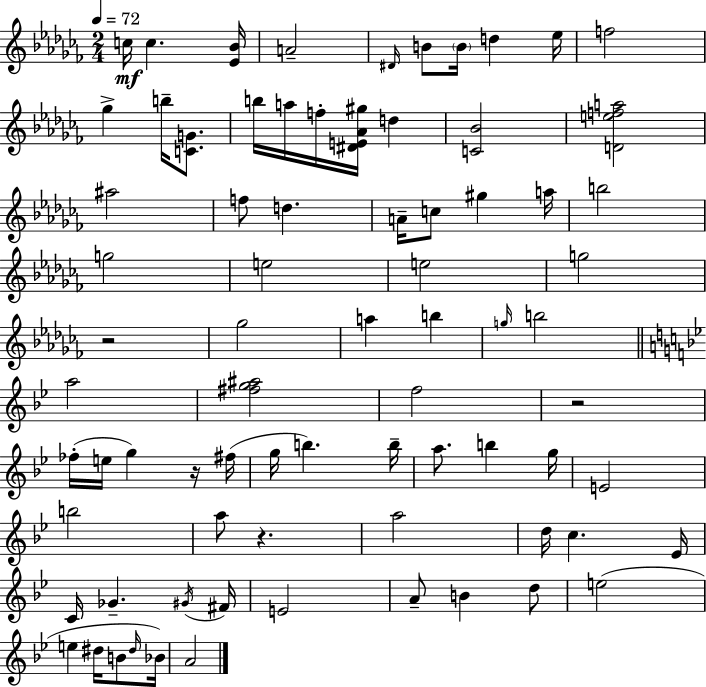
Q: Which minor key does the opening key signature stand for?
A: Ab minor